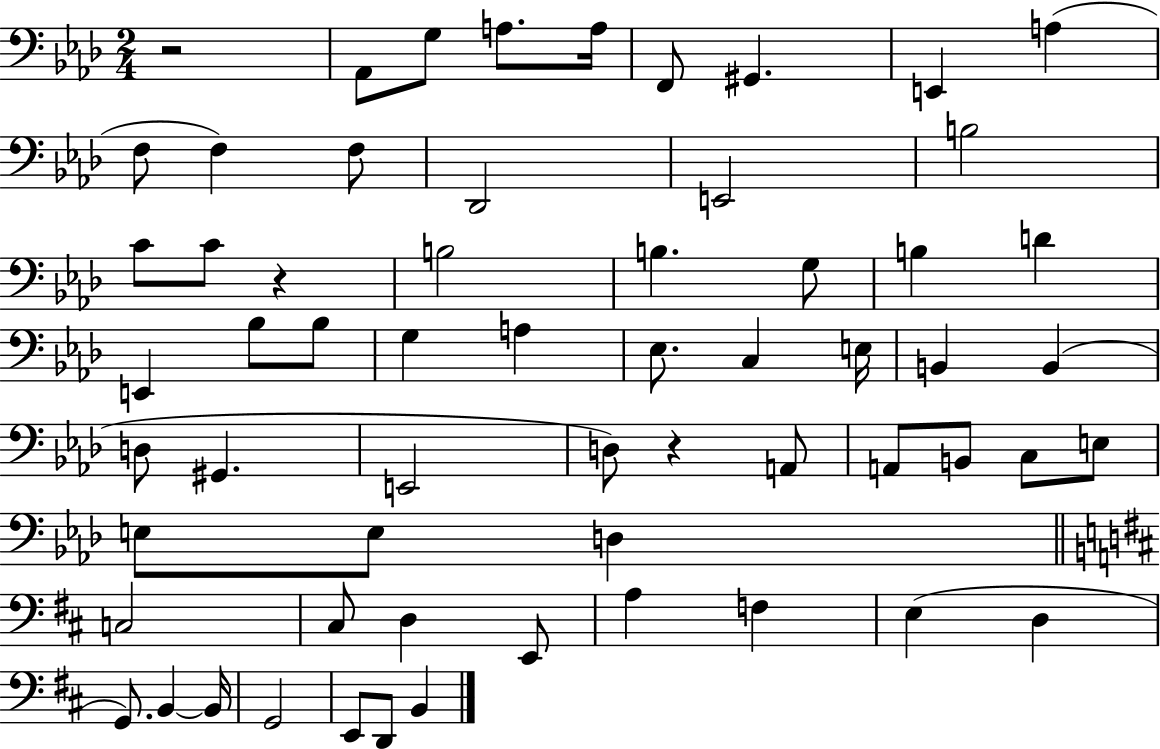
R/h Ab2/e G3/e A3/e. A3/s F2/e G#2/q. E2/q A3/q F3/e F3/q F3/e Db2/h E2/h B3/h C4/e C4/e R/q B3/h B3/q. G3/e B3/q D4/q E2/q Bb3/e Bb3/e G3/q A3/q Eb3/e. C3/q E3/s B2/q B2/q D3/e G#2/q. E2/h D3/e R/q A2/e A2/e B2/e C3/e E3/e E3/e E3/e D3/q C3/h C#3/e D3/q E2/e A3/q F3/q E3/q D3/q G2/e. B2/q B2/s G2/h E2/e D2/e B2/q